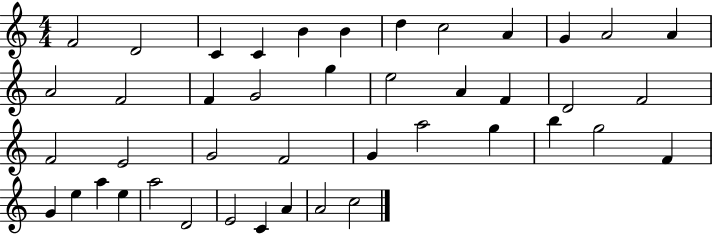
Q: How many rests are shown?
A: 0